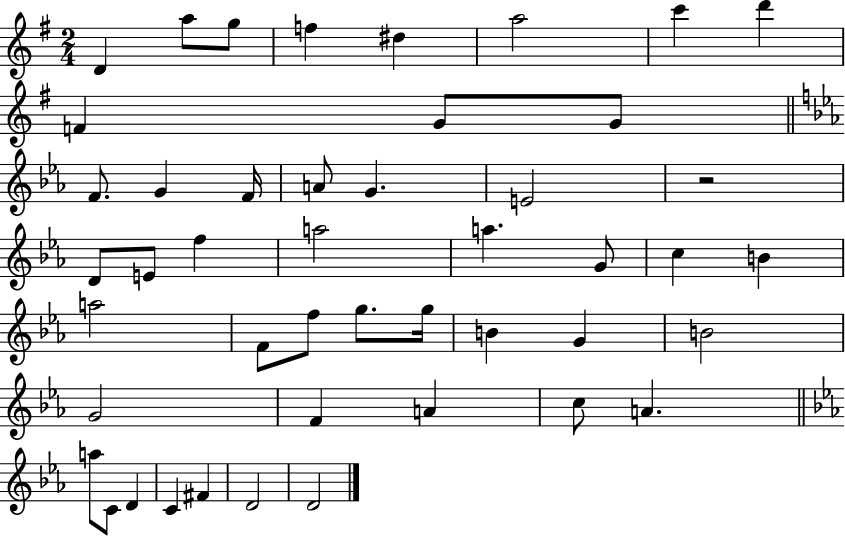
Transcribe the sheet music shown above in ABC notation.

X:1
T:
M:2/4
L:1/8
K:G
D2 a g | =f2 ^d2 | a4 | c'2 d'2 |
=F2 G G ||
K:Eb
F3/2 G2 F/2 | =A G3 | =E4 | z4 |
D =E f2 | =a4 | =a3 G | c2 =B2 |
=a4 | F f g3/2 g/2 | =B2 G2 | =B4 |
G4 | F2 =A2 | c =A3 ||
K:Cm
=a C D2 | C2 ^F2 | D4 | D4 |]